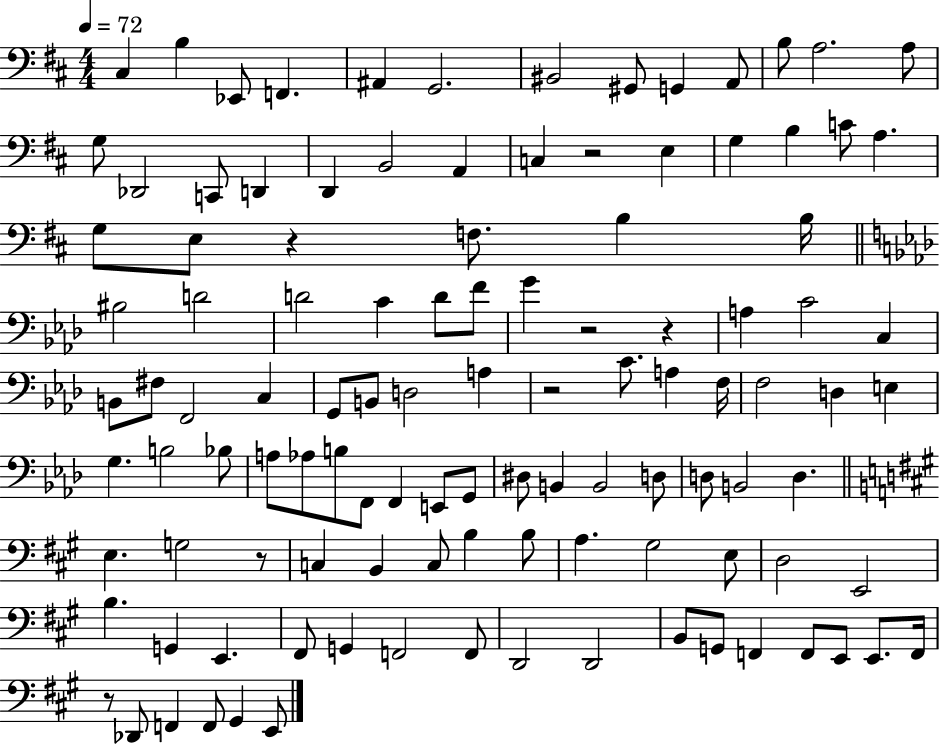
X:1
T:
M:4/4
L:1/8
Q:1/4=72
K:D clef=bass
C,2 B,2 _E,, =F,,3 | ^A,,2 G,,6 | ^B,,4 ^G,, =G,,2 A,, | B, A,6 A, |
G, _D,,4 =C,, =D,,2 | D,,2 B,,4 A,,2 | =C,2 z4 E,2 | G,2 B,2 =C A,3 |
G, E, z2 =F,3/2 B,2 B,/2 ||
K:Ab clef=bass
^B,4 =D4 | =D4 C2 =D F | G2 z4 z2 | =A,2 C4 C,2 |
=B,, ^F, =F,,4 C,2 | G,, =B,, =D,4 =A,2 | z4 C3/2 =A,2 F,/2 | F,4 =D,2 =E,2 |
G,3 =B,4 _B, | =A, _A, =B, F,, F,,2 =E,, G,, | ^D, =B,,2 =B,,4 =D, | =D, =B,,4 =D,3 ||
K:A clef=bass
E,3 =G,4 z | =C,2 B,,2 =C, B,2 B, | A,3 G,4 E, | D,4 E,,4 |
B,3 =G,,2 E,,3 | F,, =G,,2 =F,,4 =F,, | D,,4 D,,4 | B,, =G,, =F,,2 =F,, E,, E,,3/2 =F,,/2 |
z _D,, =F,,2 =F,, G,,2 E,, |]